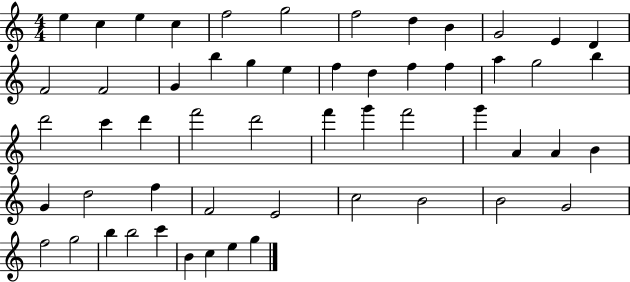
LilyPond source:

{
  \clef treble
  \numericTimeSignature
  \time 4/4
  \key c \major
  e''4 c''4 e''4 c''4 | f''2 g''2 | f''2 d''4 b'4 | g'2 e'4 d'4 | \break f'2 f'2 | g'4 b''4 g''4 e''4 | f''4 d''4 f''4 f''4 | a''4 g''2 b''4 | \break d'''2 c'''4 d'''4 | f'''2 d'''2 | f'''4 g'''4 f'''2 | g'''4 a'4 a'4 b'4 | \break g'4 d''2 f''4 | f'2 e'2 | c''2 b'2 | b'2 g'2 | \break f''2 g''2 | b''4 b''2 c'''4 | b'4 c''4 e''4 g''4 | \bar "|."
}